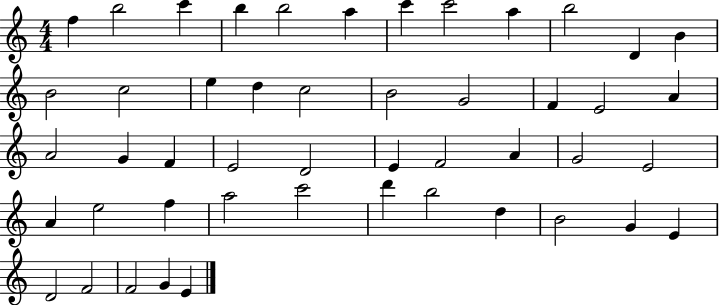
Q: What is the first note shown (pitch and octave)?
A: F5